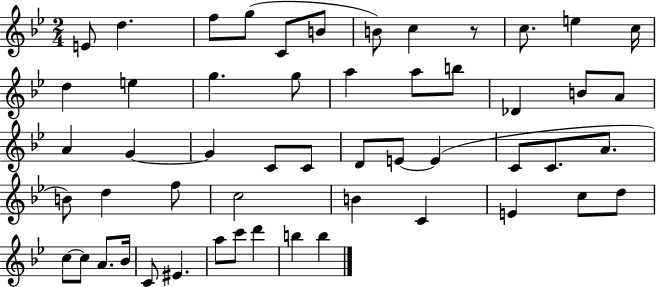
E4/e D5/q. F5/e G5/e C4/e B4/e B4/e C5/q R/e C5/e. E5/q C5/s D5/q E5/q G5/q. G5/e A5/q A5/e B5/e Db4/q B4/e A4/e A4/q G4/q G4/q C4/e C4/e D4/e E4/e E4/q C4/e C4/e. A4/e. B4/e D5/q F5/e C5/h B4/q C4/q E4/q C5/e D5/e C5/e C5/e A4/e. Bb4/s C4/e E#4/q. A5/e C6/e D6/q B5/q B5/q